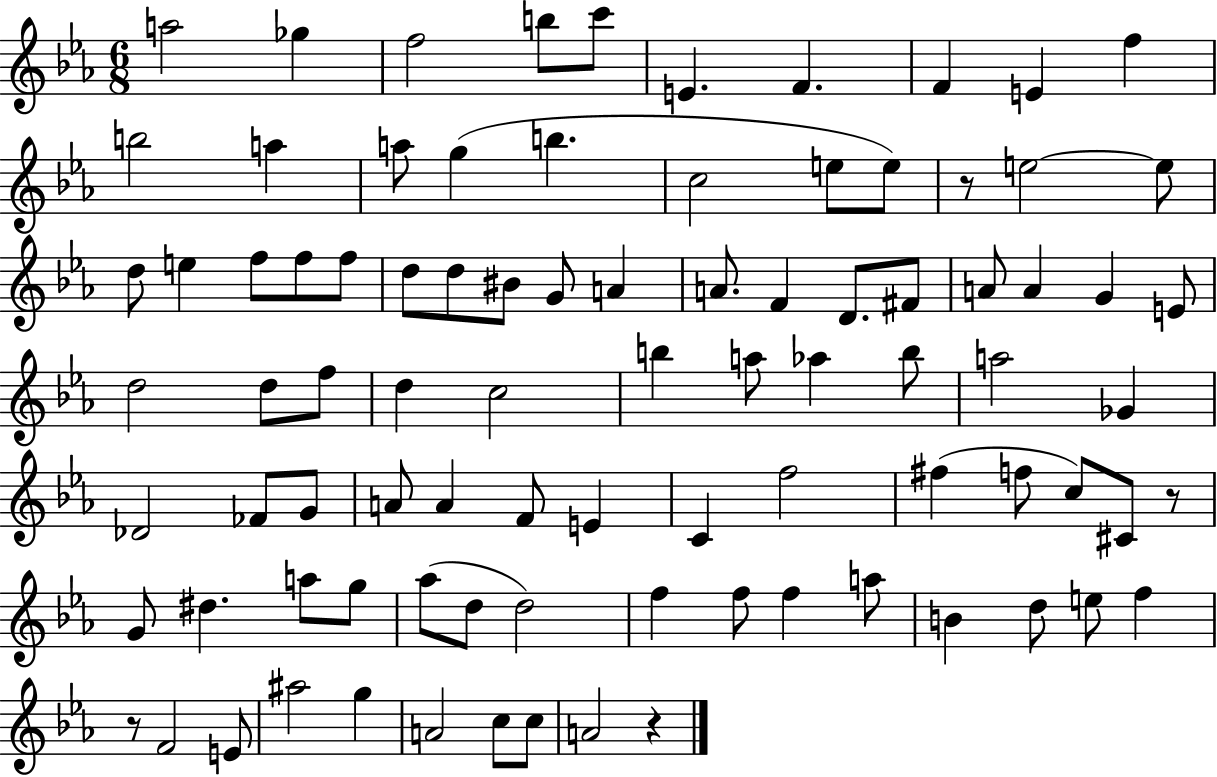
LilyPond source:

{
  \clef treble
  \numericTimeSignature
  \time 6/8
  \key ees \major
  a''2 ges''4 | f''2 b''8 c'''8 | e'4. f'4. | f'4 e'4 f''4 | \break b''2 a''4 | a''8 g''4( b''4. | c''2 e''8 e''8) | r8 e''2~ e''8 | \break d''8 e''4 f''8 f''8 f''8 | d''8 d''8 bis'8 g'8 a'4 | a'8. f'4 d'8. fis'8 | a'8 a'4 g'4 e'8 | \break d''2 d''8 f''8 | d''4 c''2 | b''4 a''8 aes''4 b''8 | a''2 ges'4 | \break des'2 fes'8 g'8 | a'8 a'4 f'8 e'4 | c'4 f''2 | fis''4( f''8 c''8) cis'8 r8 | \break g'8 dis''4. a''8 g''8 | aes''8( d''8 d''2) | f''4 f''8 f''4 a''8 | b'4 d''8 e''8 f''4 | \break r8 f'2 e'8 | ais''2 g''4 | a'2 c''8 c''8 | a'2 r4 | \break \bar "|."
}